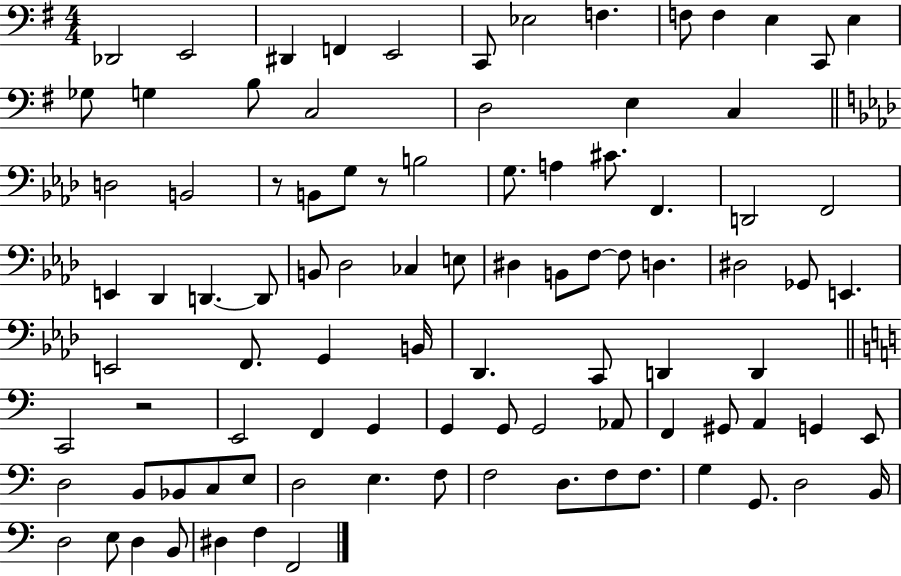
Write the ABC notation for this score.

X:1
T:
M:4/4
L:1/8
K:G clef=bass
_D,,4 E,,4 | ^D,,2 =F,,2 E,,4 | C,, _E,4 =F,3 | =F, =F,2 E,2 C,, E,2 |
_G, =G,2 B, C,4 | D,4 E,2 C,2 ||
K:Fm clef=bass
=D,4 =B,,4 | z =B,, G, z =B,4 | G,3/2 =A,2 ^C3/2 F,,3 | =D,,4 F,,4 |
=E,,2 D,,2 =D,,3- =D,, | =B,, D,4 _C,2 =E, | ^D,2 =B,, F,- F, =D,3 | ^D,4 _G,, =E,,3 |
=E,,4 F,,3/2 G,,2 =B,,/2 | D,,3 C,, =D,,2 =D,,2 ||
K:C clef=bass
C,,4 z4 | E,,4 F,,2 G,,2 | G,,2 G,, G,,4 _A,, | F,,2 ^G,, A,,2 =G,,2 E,, |
D,4 B,, _B,, C, E, | D,4 E,3 F, | F,4 D,3/2 F, F,3/2 | G,2 G,,3/2 D,4 B,,/2 |
D,4 E, D,2 B,, | ^D,2 F,2 F,,4 |]